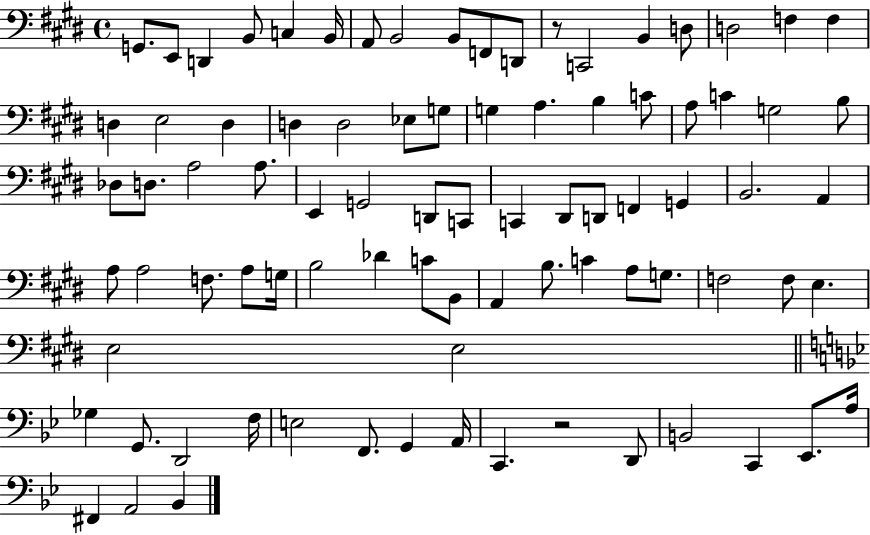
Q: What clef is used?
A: bass